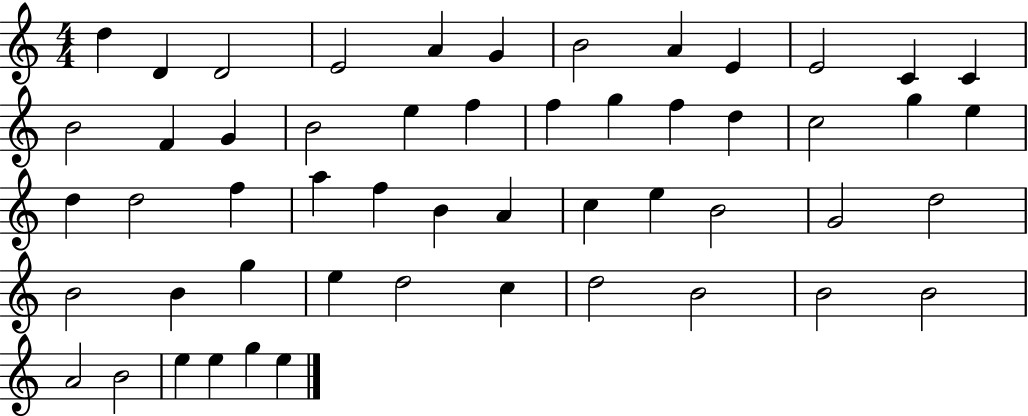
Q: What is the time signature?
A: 4/4